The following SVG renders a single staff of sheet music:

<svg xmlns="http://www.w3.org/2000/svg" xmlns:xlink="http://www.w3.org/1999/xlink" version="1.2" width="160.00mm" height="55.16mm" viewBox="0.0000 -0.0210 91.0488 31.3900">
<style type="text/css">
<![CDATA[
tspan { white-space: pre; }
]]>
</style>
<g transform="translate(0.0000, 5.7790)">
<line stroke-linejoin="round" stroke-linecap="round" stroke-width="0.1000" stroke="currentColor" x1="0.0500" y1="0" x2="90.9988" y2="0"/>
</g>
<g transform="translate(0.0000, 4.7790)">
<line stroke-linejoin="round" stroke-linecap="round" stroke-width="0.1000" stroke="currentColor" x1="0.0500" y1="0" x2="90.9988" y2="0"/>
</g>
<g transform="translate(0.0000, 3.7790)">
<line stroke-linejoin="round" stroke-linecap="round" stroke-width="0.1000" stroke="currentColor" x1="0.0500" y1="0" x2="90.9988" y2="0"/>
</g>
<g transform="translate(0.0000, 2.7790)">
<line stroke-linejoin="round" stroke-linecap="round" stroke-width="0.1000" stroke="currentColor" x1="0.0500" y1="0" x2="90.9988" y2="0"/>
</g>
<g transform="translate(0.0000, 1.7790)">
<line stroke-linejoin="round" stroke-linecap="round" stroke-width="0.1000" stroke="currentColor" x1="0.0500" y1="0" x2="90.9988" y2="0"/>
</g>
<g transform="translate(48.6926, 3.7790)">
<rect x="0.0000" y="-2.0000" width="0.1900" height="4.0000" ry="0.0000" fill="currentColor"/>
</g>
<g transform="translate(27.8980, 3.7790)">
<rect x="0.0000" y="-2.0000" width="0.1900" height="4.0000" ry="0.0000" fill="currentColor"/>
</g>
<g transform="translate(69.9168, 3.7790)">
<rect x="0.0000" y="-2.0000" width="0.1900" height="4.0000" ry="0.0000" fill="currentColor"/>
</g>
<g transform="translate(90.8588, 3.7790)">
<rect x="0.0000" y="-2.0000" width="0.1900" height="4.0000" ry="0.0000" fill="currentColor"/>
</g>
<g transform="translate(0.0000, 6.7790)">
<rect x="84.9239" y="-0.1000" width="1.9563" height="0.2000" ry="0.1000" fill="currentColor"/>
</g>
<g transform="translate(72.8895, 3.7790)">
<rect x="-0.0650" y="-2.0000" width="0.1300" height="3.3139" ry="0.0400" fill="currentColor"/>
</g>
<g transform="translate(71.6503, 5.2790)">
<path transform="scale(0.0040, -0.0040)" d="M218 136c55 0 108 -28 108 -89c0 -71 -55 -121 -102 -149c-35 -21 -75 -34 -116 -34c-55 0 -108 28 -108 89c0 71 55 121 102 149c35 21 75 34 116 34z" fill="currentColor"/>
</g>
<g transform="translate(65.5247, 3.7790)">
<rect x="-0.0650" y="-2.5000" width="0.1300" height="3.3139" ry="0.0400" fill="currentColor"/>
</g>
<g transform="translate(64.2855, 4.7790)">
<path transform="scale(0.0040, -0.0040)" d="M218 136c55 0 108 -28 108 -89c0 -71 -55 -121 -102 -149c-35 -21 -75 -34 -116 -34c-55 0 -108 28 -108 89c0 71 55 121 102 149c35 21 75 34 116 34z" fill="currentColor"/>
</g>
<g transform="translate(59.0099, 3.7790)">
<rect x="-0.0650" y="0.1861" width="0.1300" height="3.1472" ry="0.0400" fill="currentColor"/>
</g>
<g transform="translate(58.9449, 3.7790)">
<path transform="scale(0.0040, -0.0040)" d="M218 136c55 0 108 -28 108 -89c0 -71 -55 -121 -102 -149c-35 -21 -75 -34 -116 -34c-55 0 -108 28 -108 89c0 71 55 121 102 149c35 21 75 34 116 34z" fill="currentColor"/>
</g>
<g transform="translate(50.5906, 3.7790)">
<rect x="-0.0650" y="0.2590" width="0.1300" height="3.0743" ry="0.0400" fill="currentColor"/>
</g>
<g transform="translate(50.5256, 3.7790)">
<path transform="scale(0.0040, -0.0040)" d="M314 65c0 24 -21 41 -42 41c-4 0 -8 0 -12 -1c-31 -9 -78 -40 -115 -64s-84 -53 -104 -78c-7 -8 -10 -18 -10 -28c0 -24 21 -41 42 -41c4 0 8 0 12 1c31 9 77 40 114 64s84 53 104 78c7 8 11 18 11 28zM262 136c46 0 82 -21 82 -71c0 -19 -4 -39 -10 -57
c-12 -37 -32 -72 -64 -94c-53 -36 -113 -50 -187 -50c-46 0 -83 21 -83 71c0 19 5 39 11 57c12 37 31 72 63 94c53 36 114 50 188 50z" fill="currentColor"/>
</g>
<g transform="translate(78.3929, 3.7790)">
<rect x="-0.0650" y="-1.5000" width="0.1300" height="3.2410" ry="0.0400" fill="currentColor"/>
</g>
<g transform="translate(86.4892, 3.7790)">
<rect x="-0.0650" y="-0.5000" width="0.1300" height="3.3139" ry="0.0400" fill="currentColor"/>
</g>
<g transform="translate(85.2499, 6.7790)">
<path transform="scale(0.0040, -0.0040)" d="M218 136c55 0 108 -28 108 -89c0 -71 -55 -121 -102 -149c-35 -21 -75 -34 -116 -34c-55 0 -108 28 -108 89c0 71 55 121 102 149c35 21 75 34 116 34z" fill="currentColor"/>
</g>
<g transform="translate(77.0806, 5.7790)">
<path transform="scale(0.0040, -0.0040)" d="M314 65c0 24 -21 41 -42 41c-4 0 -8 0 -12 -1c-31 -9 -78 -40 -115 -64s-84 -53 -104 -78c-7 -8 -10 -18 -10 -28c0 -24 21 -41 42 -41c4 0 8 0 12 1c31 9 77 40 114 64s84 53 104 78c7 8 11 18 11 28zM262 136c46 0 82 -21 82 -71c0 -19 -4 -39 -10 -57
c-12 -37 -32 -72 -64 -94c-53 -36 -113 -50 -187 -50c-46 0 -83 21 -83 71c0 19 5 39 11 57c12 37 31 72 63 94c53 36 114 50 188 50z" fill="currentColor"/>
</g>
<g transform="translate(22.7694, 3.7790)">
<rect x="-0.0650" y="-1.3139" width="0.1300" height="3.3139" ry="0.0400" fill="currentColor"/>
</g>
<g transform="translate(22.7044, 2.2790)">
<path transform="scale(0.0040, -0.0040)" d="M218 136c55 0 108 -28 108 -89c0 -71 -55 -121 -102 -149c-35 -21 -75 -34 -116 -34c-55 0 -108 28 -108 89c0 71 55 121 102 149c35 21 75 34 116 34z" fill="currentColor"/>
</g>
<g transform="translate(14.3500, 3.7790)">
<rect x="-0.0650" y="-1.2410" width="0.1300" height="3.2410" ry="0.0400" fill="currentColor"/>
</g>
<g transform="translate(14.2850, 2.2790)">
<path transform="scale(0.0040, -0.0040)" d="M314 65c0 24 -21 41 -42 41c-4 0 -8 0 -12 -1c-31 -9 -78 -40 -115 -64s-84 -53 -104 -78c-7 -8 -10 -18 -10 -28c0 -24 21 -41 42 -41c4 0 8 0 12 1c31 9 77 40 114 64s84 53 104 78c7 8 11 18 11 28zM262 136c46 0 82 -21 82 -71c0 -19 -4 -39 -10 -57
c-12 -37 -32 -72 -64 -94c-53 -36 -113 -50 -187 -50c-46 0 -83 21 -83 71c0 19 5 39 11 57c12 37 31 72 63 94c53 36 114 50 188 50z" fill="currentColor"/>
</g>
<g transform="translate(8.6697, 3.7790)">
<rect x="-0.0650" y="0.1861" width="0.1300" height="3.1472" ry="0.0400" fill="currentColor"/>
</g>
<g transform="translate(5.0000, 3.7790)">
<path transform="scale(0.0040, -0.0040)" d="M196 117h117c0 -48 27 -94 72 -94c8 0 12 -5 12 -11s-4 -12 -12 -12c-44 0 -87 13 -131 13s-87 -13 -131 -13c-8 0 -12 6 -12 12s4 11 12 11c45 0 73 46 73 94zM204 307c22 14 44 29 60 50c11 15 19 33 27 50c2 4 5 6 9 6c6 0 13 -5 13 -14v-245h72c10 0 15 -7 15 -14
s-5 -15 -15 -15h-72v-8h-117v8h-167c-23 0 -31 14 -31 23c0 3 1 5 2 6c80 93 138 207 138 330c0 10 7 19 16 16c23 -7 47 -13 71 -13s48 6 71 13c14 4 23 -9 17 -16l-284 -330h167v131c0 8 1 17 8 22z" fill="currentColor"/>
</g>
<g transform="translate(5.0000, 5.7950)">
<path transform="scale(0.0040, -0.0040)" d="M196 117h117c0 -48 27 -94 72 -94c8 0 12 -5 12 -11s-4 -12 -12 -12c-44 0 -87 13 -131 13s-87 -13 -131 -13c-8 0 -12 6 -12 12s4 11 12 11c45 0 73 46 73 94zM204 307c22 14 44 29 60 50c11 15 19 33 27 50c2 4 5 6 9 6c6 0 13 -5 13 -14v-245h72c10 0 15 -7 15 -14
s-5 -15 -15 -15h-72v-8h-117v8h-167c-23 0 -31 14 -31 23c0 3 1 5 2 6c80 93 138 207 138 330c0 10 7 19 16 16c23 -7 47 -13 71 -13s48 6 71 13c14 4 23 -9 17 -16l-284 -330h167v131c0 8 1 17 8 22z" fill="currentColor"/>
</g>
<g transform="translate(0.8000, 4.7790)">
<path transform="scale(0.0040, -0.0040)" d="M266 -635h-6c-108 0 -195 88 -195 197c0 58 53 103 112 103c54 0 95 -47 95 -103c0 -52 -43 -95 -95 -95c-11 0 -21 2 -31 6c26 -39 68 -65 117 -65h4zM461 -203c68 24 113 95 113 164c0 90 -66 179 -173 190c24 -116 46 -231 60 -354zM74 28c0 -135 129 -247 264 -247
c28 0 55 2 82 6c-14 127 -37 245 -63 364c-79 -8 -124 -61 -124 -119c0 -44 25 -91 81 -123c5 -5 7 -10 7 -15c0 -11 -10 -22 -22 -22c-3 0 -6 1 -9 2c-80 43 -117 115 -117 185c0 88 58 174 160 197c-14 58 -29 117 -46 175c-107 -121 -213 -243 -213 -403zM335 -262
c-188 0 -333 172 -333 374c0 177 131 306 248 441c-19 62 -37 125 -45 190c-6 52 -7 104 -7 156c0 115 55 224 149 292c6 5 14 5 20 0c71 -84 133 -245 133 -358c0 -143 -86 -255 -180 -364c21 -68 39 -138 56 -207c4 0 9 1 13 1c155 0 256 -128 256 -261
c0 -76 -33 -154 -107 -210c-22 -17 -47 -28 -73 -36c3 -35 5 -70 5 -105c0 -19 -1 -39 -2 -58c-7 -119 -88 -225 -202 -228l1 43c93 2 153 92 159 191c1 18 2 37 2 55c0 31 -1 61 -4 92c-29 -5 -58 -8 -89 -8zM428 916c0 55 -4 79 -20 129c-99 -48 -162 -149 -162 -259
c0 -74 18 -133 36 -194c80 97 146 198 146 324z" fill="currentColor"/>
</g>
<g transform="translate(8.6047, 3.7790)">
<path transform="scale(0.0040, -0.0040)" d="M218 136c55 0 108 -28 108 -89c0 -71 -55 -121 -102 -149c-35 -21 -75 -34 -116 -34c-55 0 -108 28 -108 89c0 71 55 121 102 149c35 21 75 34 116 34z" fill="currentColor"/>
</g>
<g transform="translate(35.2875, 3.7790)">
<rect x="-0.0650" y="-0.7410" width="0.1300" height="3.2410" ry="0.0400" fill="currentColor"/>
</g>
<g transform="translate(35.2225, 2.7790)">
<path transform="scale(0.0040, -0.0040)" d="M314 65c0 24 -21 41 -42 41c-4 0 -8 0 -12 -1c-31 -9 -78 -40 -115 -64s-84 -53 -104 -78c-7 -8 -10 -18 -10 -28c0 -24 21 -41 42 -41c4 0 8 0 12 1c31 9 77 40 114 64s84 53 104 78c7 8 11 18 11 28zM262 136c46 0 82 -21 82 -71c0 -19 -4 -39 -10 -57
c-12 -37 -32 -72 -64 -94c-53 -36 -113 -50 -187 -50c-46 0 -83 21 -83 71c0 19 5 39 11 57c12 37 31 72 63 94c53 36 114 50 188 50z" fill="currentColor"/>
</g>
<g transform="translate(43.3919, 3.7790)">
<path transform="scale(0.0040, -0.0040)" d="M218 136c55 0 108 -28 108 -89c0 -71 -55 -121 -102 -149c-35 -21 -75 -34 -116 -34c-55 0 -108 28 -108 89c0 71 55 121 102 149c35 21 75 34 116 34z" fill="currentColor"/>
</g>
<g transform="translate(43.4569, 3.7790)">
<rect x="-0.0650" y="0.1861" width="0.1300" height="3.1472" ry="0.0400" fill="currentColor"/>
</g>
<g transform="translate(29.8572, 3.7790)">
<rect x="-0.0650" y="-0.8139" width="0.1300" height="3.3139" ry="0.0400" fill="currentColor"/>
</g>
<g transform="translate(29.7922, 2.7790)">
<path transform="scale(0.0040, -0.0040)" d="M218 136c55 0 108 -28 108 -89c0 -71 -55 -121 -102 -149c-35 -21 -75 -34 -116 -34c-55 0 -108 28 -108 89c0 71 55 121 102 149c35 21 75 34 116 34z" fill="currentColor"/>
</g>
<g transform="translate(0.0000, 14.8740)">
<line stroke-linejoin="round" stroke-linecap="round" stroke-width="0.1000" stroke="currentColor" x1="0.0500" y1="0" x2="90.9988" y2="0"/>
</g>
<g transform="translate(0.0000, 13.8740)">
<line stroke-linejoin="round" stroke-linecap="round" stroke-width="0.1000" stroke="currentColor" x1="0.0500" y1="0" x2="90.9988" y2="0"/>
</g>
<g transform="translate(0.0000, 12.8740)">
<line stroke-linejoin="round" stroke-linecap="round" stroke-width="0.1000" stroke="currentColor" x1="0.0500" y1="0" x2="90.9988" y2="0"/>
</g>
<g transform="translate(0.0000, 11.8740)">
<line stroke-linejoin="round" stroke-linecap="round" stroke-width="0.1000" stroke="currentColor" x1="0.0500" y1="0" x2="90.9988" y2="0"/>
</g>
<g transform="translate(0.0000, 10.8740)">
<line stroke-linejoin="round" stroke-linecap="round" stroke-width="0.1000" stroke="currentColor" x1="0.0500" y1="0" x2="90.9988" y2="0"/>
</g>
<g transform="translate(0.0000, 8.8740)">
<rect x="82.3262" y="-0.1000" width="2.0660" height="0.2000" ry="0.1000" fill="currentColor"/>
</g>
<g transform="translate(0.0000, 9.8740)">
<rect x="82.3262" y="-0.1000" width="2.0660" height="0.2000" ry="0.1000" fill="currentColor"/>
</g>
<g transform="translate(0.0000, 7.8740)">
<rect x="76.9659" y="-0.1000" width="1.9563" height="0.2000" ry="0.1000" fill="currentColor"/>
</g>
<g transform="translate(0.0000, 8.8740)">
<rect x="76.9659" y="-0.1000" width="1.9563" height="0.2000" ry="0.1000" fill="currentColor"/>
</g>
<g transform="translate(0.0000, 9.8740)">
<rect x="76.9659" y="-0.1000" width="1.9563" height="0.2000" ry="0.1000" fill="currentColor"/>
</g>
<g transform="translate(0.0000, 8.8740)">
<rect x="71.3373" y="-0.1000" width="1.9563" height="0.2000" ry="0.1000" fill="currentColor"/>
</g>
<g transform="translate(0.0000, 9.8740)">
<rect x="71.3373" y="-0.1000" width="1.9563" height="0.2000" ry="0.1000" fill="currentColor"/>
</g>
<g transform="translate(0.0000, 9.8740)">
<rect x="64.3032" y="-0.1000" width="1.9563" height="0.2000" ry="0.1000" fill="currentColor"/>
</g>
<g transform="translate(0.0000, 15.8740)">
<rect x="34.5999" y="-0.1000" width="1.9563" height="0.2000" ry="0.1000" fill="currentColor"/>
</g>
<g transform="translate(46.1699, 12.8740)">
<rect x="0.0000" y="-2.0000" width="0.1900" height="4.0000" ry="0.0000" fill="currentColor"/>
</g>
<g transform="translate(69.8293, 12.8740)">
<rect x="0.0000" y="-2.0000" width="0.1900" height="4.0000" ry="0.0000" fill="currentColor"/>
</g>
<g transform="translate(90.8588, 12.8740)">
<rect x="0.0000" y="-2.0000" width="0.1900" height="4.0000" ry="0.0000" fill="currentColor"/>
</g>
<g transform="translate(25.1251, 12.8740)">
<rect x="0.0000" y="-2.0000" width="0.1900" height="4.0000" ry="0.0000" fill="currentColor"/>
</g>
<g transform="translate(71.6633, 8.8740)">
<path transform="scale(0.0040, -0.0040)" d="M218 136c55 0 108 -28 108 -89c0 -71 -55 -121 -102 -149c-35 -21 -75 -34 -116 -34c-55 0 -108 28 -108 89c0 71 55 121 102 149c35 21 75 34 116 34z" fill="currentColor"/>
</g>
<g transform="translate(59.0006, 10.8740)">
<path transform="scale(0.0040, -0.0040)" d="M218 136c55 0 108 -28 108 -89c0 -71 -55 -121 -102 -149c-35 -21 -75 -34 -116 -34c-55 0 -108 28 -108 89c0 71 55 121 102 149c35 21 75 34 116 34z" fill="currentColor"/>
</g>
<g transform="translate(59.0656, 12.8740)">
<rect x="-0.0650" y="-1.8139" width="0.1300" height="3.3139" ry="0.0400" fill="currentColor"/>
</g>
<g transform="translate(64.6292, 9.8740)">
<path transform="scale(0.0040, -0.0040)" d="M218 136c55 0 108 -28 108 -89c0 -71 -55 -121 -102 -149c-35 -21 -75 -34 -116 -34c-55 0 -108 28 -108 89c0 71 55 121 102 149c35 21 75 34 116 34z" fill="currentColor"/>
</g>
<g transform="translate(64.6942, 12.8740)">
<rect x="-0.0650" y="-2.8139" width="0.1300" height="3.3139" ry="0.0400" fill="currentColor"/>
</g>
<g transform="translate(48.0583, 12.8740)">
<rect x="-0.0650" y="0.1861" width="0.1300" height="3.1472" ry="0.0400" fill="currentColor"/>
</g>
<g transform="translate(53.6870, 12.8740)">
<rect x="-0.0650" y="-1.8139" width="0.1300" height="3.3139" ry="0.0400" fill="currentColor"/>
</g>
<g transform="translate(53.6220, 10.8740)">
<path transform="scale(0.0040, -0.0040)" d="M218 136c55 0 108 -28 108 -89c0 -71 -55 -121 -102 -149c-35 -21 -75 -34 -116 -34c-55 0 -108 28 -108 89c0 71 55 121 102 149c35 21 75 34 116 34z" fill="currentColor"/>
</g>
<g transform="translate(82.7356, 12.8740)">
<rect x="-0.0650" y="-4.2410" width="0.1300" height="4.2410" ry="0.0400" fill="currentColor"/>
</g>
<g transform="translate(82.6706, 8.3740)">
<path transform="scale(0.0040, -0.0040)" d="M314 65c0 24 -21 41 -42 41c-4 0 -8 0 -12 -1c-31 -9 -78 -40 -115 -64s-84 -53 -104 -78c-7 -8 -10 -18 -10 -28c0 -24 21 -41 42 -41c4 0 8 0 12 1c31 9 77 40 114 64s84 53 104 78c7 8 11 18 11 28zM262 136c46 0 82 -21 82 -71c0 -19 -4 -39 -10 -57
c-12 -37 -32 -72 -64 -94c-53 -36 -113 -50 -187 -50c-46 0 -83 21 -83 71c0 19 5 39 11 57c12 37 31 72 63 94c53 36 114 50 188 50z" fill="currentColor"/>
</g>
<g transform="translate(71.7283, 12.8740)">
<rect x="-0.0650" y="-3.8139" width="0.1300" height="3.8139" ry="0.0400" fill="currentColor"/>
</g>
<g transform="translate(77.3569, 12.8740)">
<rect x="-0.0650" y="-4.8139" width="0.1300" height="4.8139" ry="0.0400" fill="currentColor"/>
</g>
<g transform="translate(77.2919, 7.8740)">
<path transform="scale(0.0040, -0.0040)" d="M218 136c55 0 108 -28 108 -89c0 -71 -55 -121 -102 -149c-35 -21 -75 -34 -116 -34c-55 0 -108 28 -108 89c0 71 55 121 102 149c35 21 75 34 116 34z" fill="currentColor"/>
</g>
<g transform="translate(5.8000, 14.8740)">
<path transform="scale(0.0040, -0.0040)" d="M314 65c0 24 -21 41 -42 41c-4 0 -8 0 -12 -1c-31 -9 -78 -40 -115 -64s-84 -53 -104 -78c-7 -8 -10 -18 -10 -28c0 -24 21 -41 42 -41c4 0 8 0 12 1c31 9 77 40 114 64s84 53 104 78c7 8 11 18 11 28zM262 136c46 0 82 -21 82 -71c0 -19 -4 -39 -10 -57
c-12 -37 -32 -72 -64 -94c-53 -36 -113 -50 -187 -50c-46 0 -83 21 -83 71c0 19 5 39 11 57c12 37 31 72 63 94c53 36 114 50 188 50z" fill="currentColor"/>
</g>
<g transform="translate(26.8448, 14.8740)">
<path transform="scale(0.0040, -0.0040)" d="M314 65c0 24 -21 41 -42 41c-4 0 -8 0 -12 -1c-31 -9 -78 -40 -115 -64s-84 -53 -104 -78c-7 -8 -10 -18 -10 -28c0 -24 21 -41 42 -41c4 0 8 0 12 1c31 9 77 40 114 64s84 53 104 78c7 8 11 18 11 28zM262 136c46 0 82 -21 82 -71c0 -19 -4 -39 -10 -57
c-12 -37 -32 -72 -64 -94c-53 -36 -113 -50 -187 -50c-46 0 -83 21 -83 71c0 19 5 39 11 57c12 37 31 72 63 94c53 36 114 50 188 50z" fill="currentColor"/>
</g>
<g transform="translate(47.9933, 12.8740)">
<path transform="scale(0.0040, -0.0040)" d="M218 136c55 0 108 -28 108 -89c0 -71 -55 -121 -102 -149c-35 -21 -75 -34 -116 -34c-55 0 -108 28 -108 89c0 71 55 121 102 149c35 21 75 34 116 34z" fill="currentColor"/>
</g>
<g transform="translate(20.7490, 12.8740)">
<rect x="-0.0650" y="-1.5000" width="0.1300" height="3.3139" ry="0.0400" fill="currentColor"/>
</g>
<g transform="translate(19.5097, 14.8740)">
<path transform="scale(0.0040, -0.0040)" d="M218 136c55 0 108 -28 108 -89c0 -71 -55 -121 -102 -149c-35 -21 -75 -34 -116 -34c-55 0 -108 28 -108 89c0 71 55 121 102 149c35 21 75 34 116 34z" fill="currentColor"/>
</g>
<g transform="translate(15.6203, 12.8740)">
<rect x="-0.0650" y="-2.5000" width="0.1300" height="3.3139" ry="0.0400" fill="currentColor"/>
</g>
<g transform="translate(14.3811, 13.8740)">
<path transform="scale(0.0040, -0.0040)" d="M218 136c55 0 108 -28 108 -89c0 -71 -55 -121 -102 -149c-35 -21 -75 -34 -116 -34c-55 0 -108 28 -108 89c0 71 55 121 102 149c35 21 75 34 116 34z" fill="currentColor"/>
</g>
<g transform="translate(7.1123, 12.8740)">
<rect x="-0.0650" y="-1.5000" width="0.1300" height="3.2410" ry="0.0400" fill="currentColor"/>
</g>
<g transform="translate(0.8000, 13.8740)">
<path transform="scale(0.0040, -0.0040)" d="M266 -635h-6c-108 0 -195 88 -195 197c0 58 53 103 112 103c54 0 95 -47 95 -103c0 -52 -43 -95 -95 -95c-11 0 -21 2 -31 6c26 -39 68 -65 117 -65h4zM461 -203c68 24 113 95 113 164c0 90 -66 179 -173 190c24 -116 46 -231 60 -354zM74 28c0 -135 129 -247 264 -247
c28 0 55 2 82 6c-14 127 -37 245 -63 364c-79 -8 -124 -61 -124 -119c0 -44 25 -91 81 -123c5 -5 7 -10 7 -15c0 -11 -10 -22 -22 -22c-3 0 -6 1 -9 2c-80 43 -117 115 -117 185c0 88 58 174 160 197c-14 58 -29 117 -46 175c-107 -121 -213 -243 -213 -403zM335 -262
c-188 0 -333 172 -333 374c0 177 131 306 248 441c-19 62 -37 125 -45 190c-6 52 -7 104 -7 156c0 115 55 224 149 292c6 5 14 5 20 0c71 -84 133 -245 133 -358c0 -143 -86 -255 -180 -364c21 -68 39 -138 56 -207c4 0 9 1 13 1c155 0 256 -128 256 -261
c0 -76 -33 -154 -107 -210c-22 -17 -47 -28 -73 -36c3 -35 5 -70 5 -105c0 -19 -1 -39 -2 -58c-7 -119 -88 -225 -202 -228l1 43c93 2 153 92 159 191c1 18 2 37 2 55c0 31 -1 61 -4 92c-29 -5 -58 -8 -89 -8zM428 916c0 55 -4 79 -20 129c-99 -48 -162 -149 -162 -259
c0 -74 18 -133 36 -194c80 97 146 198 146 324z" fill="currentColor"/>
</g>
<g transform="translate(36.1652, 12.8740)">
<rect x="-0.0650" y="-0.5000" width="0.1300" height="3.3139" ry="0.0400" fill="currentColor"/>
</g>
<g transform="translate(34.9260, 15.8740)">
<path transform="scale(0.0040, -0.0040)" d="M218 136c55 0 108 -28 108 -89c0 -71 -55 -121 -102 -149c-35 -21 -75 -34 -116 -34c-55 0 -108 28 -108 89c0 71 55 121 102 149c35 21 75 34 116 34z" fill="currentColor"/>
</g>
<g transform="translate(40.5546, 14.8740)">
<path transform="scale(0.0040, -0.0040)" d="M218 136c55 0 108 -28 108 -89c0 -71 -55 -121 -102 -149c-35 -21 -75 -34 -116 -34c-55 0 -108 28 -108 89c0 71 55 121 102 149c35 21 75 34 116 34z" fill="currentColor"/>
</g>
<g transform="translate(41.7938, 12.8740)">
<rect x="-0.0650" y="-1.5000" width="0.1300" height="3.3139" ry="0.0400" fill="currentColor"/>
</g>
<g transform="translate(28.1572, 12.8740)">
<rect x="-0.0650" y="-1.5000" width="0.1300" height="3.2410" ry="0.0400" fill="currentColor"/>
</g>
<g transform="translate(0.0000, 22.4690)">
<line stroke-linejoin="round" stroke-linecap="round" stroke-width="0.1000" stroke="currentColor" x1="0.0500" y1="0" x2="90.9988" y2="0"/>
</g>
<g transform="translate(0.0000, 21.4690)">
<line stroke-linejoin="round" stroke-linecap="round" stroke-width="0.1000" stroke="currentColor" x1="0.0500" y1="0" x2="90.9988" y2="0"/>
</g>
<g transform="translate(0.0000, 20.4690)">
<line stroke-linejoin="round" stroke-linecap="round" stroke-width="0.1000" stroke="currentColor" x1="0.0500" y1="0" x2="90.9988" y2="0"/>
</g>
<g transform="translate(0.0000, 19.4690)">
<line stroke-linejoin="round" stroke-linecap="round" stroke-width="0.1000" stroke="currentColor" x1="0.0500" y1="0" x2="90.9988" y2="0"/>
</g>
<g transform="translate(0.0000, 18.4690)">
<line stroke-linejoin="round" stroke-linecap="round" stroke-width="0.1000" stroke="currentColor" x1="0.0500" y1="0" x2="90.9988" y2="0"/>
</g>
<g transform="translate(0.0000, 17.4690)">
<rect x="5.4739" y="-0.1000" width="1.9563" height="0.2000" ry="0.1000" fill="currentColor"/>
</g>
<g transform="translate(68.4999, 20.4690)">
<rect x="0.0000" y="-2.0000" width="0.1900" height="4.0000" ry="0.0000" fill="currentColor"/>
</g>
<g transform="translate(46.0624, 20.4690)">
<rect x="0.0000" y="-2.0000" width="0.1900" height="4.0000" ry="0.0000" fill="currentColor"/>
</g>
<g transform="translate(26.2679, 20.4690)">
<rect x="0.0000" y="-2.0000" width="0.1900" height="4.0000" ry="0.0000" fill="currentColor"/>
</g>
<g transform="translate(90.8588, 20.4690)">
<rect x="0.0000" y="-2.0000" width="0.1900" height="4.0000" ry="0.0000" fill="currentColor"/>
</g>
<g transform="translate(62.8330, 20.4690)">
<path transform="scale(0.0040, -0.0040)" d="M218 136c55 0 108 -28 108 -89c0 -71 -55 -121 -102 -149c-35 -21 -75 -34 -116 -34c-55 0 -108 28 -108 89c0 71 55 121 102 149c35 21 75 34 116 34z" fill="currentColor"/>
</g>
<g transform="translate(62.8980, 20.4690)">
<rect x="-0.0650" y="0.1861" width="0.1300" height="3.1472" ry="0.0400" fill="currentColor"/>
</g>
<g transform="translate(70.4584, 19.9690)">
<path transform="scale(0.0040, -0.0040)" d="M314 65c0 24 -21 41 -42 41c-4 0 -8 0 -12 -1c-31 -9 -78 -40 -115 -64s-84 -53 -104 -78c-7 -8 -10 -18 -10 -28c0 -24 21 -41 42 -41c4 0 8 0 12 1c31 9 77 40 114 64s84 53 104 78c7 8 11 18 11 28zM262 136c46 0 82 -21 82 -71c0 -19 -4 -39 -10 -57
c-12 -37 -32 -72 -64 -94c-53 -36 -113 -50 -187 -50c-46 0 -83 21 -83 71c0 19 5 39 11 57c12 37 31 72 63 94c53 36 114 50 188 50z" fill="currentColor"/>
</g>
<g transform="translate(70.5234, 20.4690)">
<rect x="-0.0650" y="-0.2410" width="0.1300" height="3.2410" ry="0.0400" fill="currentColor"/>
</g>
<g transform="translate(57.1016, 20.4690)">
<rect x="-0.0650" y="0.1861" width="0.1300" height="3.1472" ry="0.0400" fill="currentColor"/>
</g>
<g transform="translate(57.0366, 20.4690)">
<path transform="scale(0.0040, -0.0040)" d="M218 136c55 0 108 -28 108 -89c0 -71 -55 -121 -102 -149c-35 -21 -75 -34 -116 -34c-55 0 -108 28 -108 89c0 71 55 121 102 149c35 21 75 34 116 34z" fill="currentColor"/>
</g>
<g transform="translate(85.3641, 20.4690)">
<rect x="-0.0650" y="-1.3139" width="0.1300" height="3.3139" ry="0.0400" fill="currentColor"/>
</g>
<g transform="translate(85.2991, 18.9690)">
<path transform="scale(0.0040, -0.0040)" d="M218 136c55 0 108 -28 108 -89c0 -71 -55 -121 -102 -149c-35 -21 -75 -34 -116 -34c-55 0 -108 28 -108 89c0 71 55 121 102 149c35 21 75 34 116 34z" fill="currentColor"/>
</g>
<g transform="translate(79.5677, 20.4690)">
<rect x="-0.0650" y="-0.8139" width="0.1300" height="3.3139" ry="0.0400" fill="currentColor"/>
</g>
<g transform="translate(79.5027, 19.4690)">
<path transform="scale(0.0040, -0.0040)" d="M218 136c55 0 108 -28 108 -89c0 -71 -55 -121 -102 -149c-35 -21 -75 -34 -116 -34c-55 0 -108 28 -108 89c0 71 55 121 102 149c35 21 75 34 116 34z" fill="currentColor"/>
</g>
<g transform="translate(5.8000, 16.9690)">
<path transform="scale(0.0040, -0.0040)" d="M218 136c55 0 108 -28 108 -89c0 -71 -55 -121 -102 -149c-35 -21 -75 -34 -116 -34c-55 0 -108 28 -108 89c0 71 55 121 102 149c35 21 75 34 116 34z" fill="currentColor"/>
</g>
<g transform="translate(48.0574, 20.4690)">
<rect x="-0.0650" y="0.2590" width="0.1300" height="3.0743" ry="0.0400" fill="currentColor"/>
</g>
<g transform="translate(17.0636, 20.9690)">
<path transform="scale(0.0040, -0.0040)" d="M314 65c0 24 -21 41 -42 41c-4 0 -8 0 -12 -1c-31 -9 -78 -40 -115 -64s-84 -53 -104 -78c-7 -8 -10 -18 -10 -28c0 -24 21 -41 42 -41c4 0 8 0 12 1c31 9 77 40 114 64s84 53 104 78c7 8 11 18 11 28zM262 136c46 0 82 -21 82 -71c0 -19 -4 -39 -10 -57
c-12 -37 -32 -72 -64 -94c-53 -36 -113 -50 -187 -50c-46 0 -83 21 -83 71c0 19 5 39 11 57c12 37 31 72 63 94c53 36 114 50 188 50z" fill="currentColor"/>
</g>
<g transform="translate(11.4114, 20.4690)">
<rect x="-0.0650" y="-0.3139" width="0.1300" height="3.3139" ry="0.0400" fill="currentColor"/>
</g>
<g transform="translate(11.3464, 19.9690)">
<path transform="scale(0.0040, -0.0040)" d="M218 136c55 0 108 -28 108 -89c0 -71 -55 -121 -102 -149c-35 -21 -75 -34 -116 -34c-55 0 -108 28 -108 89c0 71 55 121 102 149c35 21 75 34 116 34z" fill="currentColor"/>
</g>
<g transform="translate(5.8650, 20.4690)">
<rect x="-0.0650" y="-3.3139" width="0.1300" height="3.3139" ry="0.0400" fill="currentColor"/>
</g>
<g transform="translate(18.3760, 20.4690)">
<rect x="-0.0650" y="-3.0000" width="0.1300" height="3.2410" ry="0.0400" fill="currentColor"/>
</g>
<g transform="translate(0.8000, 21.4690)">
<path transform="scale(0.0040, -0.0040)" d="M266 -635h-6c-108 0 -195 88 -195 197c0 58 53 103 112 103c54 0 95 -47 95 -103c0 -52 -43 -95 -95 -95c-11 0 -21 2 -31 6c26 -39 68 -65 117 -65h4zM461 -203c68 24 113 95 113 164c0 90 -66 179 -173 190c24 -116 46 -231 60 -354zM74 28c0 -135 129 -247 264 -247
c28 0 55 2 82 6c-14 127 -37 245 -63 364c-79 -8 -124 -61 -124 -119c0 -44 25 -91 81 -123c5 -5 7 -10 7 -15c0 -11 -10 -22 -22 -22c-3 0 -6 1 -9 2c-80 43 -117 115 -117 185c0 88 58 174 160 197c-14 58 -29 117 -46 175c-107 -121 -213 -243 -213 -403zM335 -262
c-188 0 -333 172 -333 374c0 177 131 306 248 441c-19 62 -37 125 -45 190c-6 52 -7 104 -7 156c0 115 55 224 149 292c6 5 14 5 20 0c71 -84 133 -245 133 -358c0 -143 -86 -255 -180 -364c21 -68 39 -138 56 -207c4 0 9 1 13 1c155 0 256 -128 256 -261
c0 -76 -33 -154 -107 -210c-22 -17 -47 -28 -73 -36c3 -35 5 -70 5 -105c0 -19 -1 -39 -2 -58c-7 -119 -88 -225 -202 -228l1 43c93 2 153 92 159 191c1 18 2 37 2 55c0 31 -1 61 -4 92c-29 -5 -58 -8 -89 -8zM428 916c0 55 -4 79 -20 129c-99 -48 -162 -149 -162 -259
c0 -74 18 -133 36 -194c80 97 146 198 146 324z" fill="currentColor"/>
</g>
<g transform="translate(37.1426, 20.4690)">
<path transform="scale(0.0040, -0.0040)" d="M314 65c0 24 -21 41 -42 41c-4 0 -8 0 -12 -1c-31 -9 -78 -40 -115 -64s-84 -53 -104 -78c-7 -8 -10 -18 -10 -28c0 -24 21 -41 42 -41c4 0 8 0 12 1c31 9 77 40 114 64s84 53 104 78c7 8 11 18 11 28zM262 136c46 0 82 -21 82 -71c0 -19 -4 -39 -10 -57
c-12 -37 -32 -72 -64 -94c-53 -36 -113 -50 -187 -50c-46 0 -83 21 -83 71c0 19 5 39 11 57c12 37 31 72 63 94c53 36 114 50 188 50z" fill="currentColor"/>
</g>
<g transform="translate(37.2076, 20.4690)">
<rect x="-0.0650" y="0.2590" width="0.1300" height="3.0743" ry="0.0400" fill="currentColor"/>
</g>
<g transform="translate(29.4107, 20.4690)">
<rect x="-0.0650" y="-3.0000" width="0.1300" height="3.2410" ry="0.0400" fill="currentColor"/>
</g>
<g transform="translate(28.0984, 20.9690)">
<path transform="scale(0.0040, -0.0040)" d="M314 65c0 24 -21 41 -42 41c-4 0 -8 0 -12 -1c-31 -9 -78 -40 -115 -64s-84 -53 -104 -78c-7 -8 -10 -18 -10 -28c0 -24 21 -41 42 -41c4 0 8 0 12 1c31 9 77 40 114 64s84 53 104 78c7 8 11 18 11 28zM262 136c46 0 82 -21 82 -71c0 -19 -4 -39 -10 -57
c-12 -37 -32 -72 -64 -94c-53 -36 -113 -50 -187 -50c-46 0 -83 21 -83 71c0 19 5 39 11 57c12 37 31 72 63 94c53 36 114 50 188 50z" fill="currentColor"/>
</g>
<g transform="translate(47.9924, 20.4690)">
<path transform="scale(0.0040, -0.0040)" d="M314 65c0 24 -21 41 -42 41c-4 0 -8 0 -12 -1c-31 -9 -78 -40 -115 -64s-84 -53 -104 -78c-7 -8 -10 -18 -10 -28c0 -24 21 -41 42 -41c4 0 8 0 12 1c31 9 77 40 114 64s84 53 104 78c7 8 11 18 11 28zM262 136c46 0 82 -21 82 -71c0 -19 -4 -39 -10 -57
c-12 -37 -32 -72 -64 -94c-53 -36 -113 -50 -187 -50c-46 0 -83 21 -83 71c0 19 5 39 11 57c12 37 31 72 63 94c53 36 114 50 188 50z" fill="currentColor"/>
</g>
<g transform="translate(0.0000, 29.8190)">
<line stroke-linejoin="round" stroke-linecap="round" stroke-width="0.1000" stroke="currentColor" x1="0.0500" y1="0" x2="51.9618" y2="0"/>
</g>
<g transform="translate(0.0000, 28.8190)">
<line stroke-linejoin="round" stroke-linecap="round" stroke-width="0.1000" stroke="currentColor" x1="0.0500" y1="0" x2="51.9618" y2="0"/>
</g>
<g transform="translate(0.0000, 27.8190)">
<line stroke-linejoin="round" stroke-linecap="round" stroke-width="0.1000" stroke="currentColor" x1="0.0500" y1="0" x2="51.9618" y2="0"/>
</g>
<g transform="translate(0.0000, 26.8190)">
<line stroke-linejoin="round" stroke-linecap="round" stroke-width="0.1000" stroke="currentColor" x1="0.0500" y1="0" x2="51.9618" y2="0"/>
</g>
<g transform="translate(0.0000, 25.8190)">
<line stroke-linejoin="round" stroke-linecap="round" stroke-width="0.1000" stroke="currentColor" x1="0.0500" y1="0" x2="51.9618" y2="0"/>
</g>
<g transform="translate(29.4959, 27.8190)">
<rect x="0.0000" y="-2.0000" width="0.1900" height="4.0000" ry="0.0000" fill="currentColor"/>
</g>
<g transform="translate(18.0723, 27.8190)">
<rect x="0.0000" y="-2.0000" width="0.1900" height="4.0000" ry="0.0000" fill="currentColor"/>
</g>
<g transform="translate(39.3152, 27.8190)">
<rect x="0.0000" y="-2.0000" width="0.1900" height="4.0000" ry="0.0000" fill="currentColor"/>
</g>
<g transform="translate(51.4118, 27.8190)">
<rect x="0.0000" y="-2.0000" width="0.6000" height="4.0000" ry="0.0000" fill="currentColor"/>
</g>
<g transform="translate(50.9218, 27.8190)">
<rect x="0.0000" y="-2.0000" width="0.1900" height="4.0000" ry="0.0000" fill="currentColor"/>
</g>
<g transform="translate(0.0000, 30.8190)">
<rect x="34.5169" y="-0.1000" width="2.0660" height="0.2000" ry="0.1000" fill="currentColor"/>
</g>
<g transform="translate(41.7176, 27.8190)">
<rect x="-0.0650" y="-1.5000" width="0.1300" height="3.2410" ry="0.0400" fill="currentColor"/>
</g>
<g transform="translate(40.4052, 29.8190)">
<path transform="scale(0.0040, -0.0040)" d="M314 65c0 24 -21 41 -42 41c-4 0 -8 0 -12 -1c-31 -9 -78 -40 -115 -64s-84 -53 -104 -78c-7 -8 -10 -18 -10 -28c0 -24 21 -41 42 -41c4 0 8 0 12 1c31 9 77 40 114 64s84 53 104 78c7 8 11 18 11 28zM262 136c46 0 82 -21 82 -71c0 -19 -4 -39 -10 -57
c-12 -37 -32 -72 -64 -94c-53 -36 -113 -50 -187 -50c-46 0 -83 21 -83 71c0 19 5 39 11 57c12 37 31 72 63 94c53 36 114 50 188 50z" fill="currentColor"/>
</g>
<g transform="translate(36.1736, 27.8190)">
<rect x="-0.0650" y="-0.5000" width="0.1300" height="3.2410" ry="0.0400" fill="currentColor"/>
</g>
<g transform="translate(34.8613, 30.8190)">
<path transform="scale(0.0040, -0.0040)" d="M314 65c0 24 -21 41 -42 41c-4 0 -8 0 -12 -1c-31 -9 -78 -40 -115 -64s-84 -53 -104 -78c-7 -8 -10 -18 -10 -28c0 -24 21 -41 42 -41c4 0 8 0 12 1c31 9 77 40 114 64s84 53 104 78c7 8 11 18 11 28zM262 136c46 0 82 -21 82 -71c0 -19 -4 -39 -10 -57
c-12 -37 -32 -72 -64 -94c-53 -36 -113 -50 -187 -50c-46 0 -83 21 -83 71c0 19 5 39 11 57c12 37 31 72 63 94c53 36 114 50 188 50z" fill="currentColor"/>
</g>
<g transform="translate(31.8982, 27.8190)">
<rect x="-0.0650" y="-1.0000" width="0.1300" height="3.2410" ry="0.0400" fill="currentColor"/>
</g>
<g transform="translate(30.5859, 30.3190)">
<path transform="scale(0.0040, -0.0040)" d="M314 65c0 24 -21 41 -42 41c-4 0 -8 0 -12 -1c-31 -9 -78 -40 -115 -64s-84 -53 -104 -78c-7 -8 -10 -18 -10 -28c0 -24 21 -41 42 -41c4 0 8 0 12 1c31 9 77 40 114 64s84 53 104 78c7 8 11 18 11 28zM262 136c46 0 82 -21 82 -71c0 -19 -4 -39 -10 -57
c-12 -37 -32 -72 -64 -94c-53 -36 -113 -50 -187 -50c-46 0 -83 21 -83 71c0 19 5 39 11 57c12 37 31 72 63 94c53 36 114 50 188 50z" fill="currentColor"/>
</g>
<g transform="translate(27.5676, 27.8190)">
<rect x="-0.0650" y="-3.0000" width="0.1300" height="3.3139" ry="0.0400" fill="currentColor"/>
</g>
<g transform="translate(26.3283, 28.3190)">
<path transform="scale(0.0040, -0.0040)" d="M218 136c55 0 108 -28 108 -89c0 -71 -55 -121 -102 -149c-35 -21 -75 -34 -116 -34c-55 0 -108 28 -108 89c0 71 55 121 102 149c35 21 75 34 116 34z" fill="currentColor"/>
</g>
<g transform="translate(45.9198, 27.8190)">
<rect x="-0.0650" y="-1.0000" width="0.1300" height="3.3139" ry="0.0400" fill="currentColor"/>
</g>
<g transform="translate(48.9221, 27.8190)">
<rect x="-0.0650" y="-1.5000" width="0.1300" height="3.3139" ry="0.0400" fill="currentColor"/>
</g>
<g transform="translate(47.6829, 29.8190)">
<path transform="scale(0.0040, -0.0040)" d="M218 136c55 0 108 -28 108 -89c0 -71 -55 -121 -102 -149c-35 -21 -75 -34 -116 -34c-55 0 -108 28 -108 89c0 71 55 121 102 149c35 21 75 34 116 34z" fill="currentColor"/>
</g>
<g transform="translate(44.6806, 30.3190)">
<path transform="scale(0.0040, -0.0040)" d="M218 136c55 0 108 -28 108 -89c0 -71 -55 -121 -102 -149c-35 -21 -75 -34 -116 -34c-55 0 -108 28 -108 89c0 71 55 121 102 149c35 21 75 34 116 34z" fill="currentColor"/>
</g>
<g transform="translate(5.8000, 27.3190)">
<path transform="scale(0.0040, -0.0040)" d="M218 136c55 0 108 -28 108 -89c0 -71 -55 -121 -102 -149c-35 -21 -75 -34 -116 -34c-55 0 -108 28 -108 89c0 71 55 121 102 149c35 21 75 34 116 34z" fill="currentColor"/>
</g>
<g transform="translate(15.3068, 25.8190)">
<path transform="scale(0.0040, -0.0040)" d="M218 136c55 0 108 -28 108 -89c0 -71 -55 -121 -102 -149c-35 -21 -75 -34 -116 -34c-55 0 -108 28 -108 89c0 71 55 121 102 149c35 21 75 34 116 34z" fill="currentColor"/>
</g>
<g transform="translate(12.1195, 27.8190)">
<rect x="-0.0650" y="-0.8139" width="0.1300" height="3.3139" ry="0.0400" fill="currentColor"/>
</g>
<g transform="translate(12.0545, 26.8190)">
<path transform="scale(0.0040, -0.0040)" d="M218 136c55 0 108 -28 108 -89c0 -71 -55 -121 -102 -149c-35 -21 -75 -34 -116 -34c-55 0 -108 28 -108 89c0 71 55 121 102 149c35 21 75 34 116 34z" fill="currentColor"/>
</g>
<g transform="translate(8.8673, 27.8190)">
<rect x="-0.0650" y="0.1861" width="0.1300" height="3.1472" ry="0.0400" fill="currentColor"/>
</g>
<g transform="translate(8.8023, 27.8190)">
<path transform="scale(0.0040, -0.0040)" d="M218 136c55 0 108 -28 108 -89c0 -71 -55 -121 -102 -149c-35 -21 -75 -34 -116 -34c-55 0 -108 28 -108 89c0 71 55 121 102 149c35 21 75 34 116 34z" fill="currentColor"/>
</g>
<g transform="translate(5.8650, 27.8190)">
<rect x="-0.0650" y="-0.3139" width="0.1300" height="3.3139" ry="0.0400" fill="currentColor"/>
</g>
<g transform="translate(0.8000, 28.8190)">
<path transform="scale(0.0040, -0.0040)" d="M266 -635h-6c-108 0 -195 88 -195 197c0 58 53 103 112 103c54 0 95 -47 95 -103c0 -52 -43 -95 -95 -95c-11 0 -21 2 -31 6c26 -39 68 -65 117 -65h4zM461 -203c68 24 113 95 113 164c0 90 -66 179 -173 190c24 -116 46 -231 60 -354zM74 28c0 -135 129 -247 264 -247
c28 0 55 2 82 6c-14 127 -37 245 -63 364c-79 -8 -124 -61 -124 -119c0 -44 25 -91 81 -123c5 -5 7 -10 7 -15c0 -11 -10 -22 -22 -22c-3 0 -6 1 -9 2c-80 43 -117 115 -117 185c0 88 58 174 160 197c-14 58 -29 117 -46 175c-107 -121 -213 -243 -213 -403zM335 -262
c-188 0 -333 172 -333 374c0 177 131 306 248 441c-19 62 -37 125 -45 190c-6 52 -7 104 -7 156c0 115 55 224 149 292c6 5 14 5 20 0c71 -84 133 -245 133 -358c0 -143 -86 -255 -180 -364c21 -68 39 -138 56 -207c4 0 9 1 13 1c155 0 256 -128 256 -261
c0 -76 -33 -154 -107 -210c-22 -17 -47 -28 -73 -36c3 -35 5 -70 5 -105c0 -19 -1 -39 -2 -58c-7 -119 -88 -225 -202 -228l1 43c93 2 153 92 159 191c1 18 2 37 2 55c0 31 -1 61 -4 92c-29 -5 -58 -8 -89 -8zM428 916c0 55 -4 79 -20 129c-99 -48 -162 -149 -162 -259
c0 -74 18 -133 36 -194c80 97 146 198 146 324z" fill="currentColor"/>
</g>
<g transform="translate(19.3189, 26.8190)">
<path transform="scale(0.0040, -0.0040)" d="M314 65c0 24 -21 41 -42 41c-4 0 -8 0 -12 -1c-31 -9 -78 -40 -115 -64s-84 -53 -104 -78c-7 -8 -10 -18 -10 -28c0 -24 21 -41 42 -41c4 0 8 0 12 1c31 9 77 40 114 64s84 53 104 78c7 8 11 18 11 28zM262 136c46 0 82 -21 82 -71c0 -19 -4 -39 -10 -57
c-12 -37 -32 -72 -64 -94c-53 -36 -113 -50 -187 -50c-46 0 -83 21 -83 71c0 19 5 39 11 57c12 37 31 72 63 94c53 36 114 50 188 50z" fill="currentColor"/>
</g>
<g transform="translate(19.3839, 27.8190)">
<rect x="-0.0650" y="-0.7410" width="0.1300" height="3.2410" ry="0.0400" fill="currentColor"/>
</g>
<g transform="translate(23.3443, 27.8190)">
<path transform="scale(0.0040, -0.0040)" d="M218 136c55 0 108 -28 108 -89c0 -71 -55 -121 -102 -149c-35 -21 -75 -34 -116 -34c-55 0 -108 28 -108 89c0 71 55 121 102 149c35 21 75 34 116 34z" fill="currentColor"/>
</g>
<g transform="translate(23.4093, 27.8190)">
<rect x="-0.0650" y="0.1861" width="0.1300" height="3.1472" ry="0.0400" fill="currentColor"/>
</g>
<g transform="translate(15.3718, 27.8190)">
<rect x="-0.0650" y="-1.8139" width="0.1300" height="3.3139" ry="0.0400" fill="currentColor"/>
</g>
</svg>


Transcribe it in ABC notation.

X:1
T:
M:4/4
L:1/8
K:C
B2 e4 e2 | d2 d4 B2 | B4 B2 G2 | F2 E4 C2 |
E4 G2 E2 | E4 C2 E2 | B2 f2 f2 a2 | c'2 e'2 d'4 |
b2 c2 A4 | A4 B4 | B4 B2 B2 | c4 d2 e2 |
c2 B2 d2 f2 | d4 B2 A2 | D4 C4 | E4 D2 E2 |]